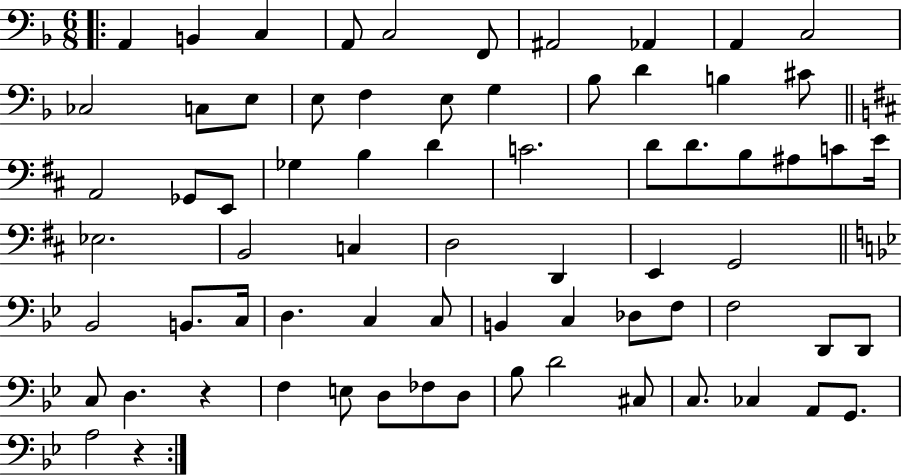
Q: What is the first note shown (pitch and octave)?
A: A2